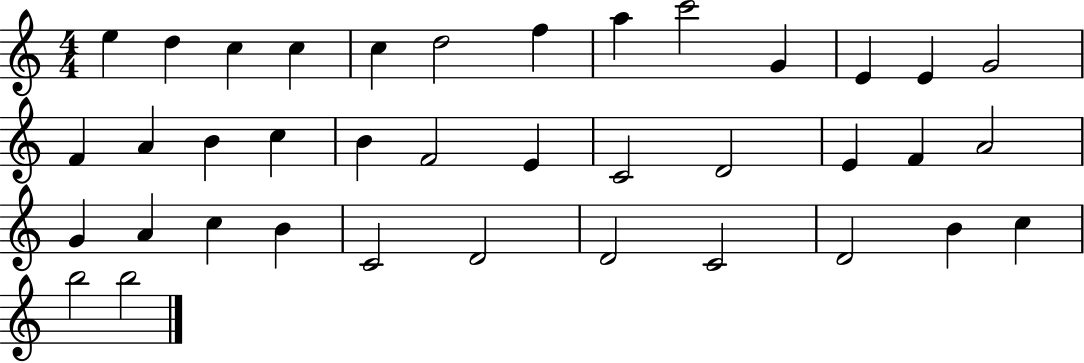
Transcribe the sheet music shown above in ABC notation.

X:1
T:
M:4/4
L:1/8
K:C
e2 d2 c2 c2 | c2 d4 f2 | a2 c'4 G2 | E2 E2 G4 |
F2 A2 B2 c2 | B2 F4 E2 | C4 D4 | E2 F2 A4 |
G2 A2 c2 B2 | C4 D4 | D4 C4 | D4 B2 c2 |
b4 b4 |]